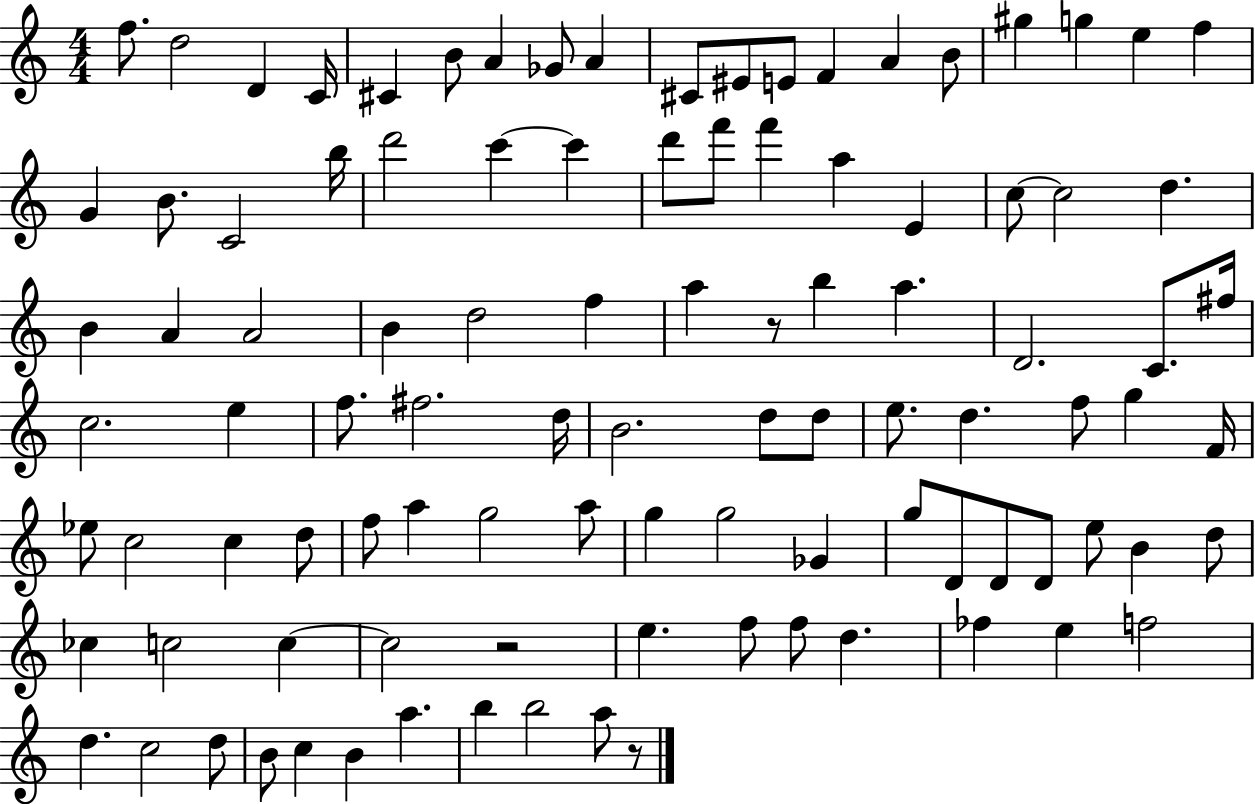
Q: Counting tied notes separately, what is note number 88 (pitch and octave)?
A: F5